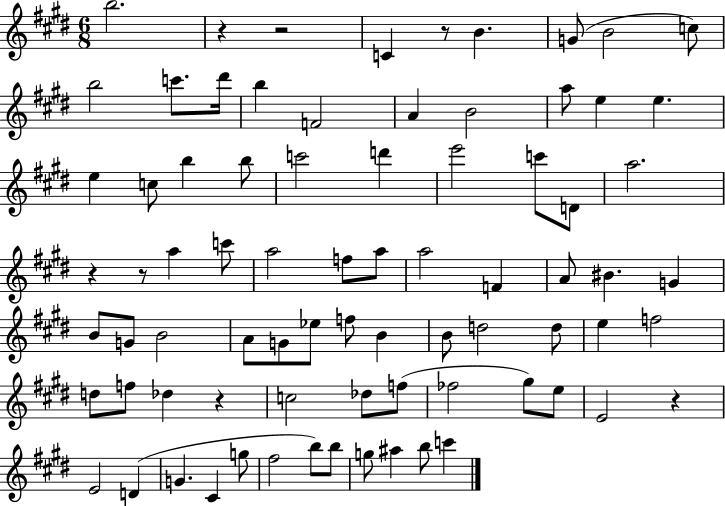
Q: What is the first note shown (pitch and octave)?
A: B5